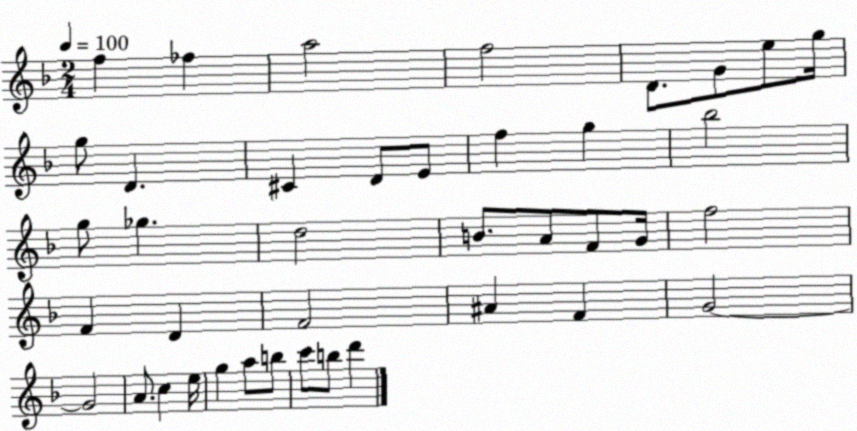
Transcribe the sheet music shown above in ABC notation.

X:1
T:
M:2/4
L:1/8
Q:1/4=100
K:F
f2 _f2 | a4 | f4 | D3/2 G e g/2 |
g D3 | ^C2 D E | f2 g2 | b4 |
g _g3 | d4 | =B3/2 A F G/2 | f4 |
F2 D2 | F4 | ^A2 F2 | G4- |
G4 | A3/2 c2 e/2 | g2 a =b | c' =b d'2 |]